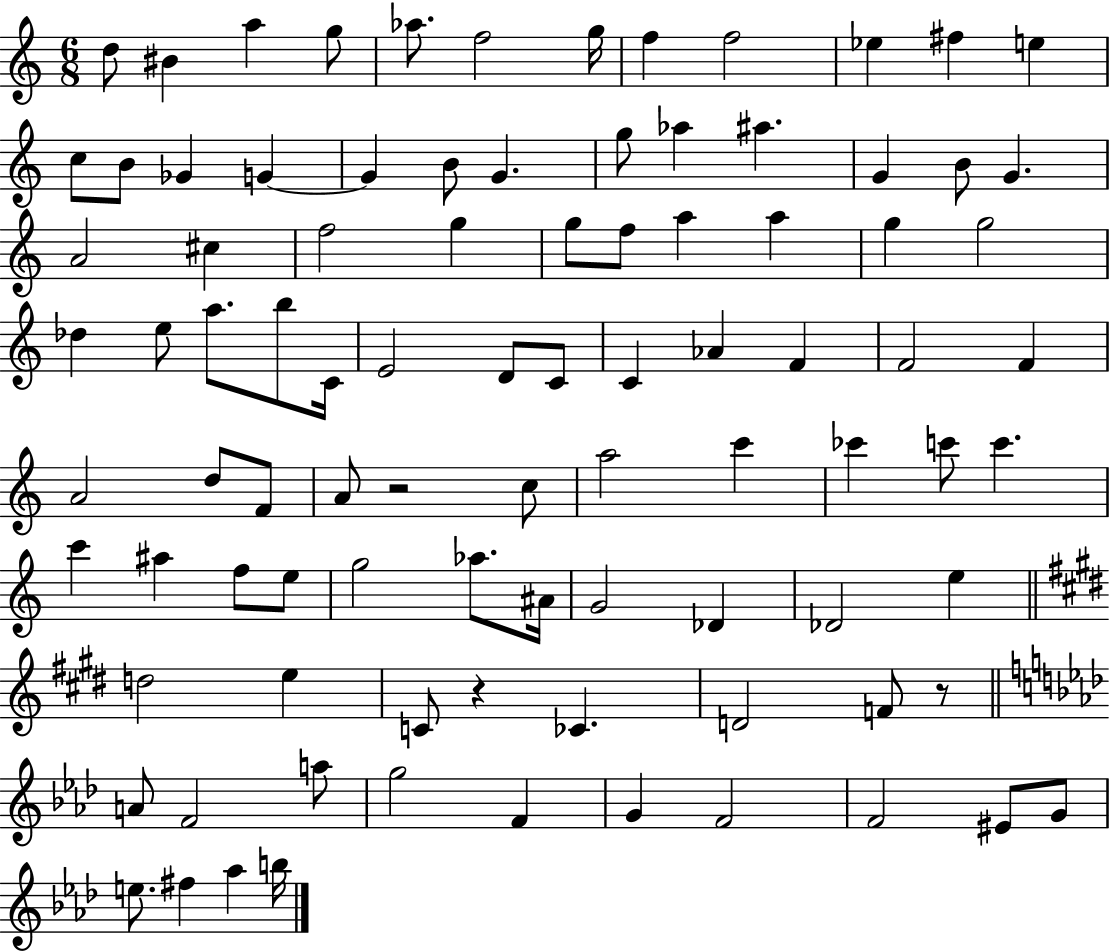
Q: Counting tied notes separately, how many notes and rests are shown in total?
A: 92